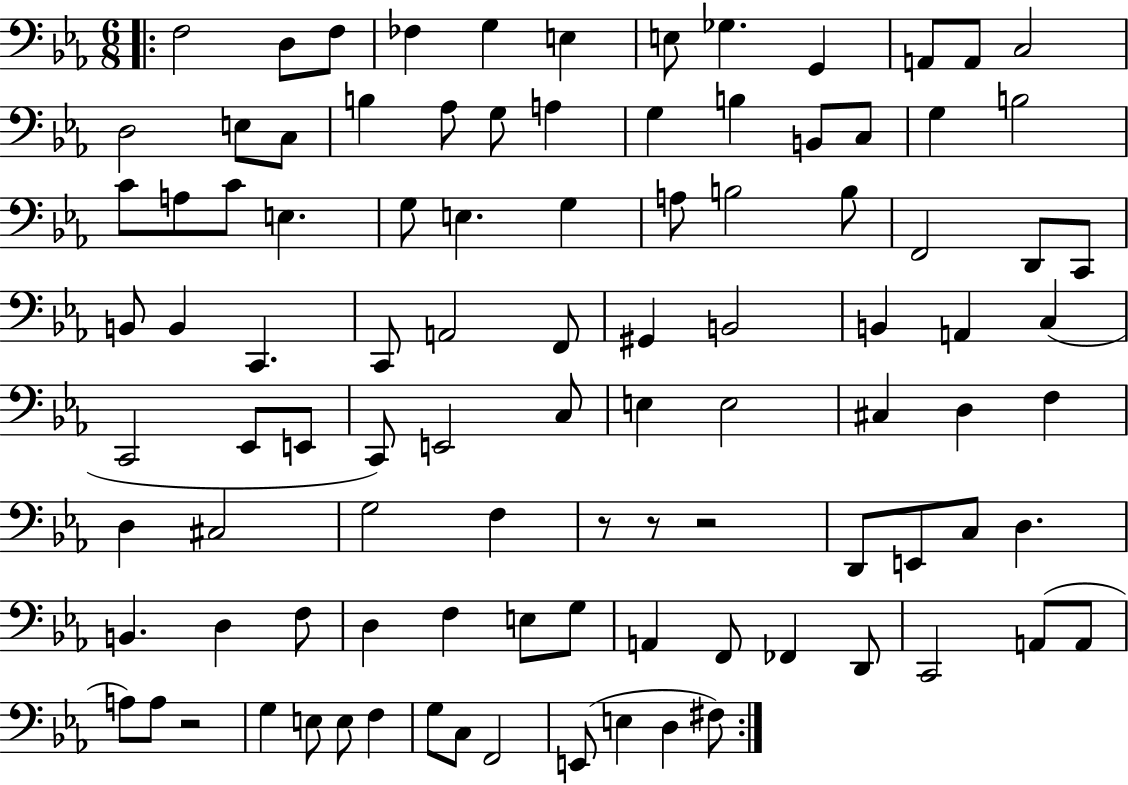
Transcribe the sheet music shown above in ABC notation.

X:1
T:
M:6/8
L:1/8
K:Eb clef=bass
|: F,4 D, F, | _F,2 G,2 =E,2 | =E, _G,3 =G,,2 | =A,, =A,, C,4 |
D,4 =E, C, | =B,2 A, G, =A,2 | G,2 =B,2 =B,, C, | G,2 =B,4 |
C =A, C =E,3 | G, =E,3 G,2 | =A, =B,4 =B, | F,,4 D,, C,, |
=B,, =B,,2 C,,3 | C,, =A,,4 F,, | ^G,,2 =B,,4 | =B,,2 =A,,2 (C,2 |
C,,4 E,, =E,, | C,,) =E,,4 C, | =E,2 =E,4 | ^C,2 D,2 F,2 |
D,2 ^C,4 | G,4 F,2 | z z z4 | D,, =E,, C, D,3 |
=B,,3 D,2 F, | D,2 F,2 =E, G, | =A,,2 F,, _F,,2 D,, | C,,4 (=A,, =A,, |
=A,) =A, z4 | G,2 =E, =E, F,2 | G, C, F,,4 | (=E,, =E,2 D,2 ^F,) :|